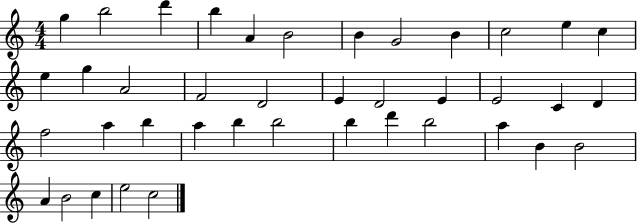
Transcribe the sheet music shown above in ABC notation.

X:1
T:
M:4/4
L:1/8
K:C
g2 b4 d'2 | b2 A2 B4 | B2 G4 B2 | c4 e2 c2 |
e2 g2 A4 | F4 D4 | E2 D4 E2 | E4 C2 D2 |
f4 a2 b2 | a2 b2 b4 | b2 d'2 b4 | a2 B2 B4 |
A2 B4 c2 | e4 c4 |]